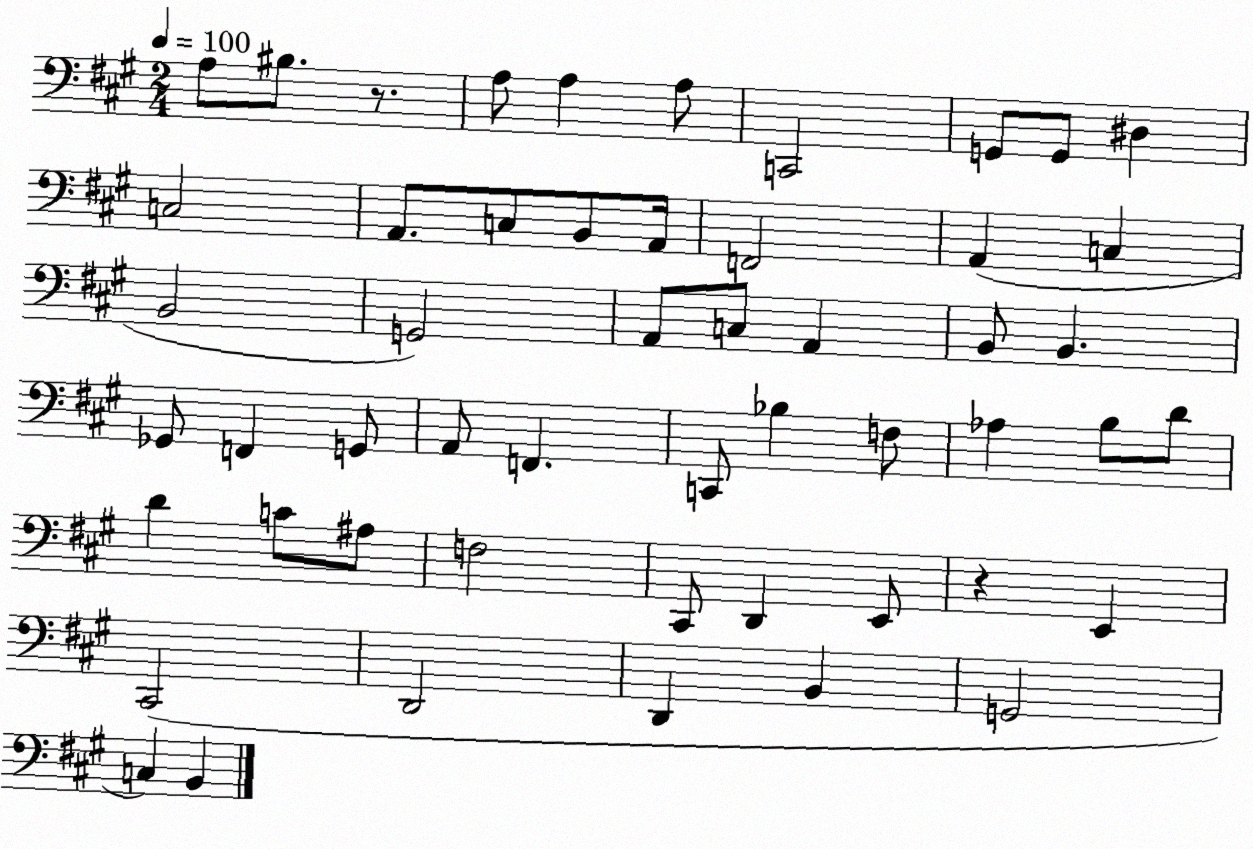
X:1
T:
M:2/4
L:1/8
Q:1/4=100
K:A clef=bass
A, ^B,3/2 z3/2 | A, A,2 A, | =C,,4 | =G,, =G,, ^D,2 |
=C,4 | A,,3/2 =C, B,, A,,/2 | =F,,4 | (A,,2 =C,2 |
B,,4 | =G,,4) | A,, =C, A,,2 | B,, B,,3 |
_G,, =F,,2 =G,, | A,, =F,,3 | =C,, _B,2 =F, | _A,2 B, D |
D2 =C ^A, | =F,4 | C,, D,,2 E,, | z2 E,,2 |
(C,,4 | D,,4 | D,,2 B,,2 | =G,,4 |
=C,2) B,,2 |]